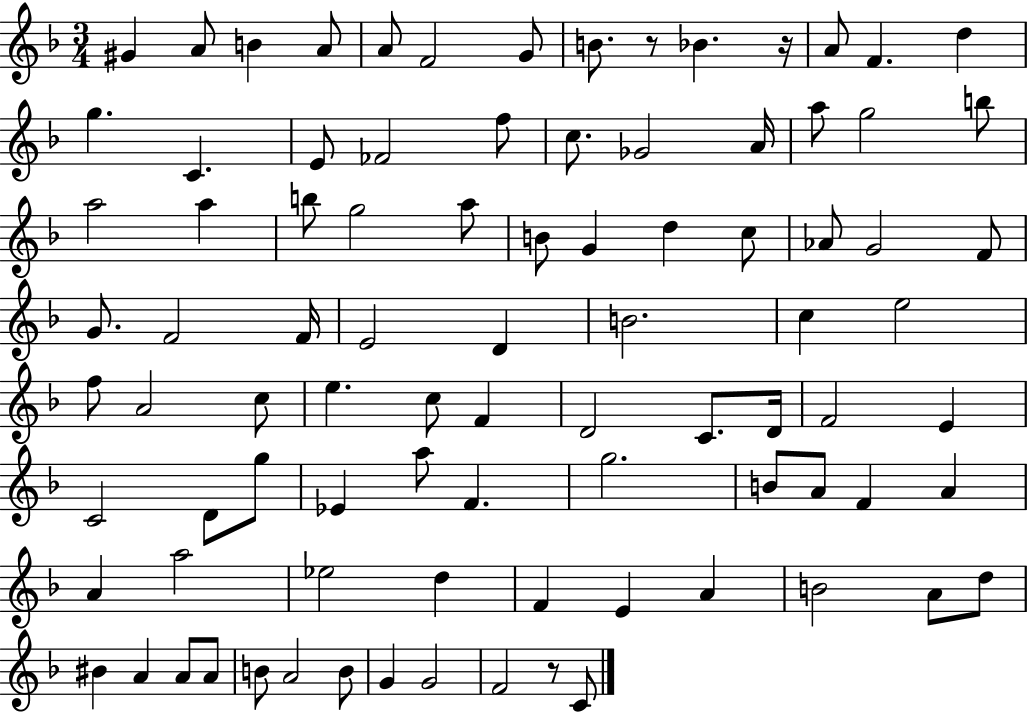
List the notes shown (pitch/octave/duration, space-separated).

G#4/q A4/e B4/q A4/e A4/e F4/h G4/e B4/e. R/e Bb4/q. R/s A4/e F4/q. D5/q G5/q. C4/q. E4/e Fb4/h F5/e C5/e. Gb4/h A4/s A5/e G5/h B5/e A5/h A5/q B5/e G5/h A5/e B4/e G4/q D5/q C5/e Ab4/e G4/h F4/e G4/e. F4/h F4/s E4/h D4/q B4/h. C5/q E5/h F5/e A4/h C5/e E5/q. C5/e F4/q D4/h C4/e. D4/s F4/h E4/q C4/h D4/e G5/e Eb4/q A5/e F4/q. G5/h. B4/e A4/e F4/q A4/q A4/q A5/h Eb5/h D5/q F4/q E4/q A4/q B4/h A4/e D5/e B#4/q A4/q A4/e A4/e B4/e A4/h B4/e G4/q G4/h F4/h R/e C4/e